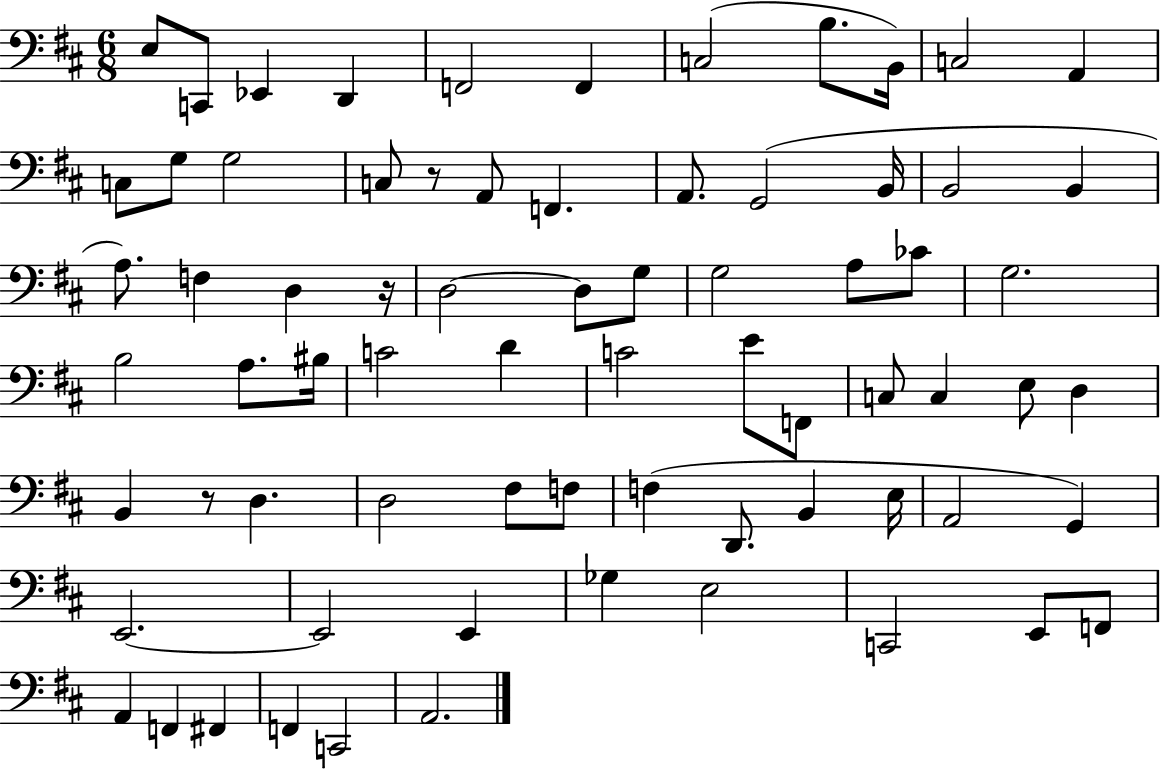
{
  \clef bass
  \numericTimeSignature
  \time 6/8
  \key d \major
  e8 c,8 ees,4 d,4 | f,2 f,4 | c2( b8. b,16) | c2 a,4 | \break c8 g8 g2 | c8 r8 a,8 f,4. | a,8. g,2( b,16 | b,2 b,4 | \break a8.) f4 d4 r16 | d2~ d8 g8 | g2 a8 ces'8 | g2. | \break b2 a8. bis16 | c'2 d'4 | c'2 e'8 f,8 | c8 c4 e8 d4 | \break b,4 r8 d4. | d2 fis8 f8 | f4( d,8. b,4 e16 | a,2 g,4) | \break e,2.~ | e,2 e,4 | ges4 e2 | c,2 e,8 f,8 | \break a,4 f,4 fis,4 | f,4 c,2 | a,2. | \bar "|."
}